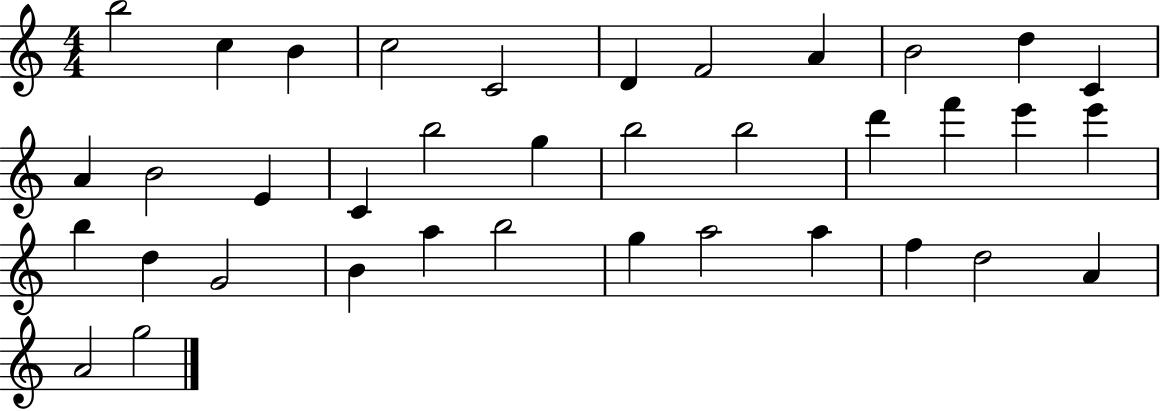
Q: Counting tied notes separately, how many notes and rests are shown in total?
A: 37